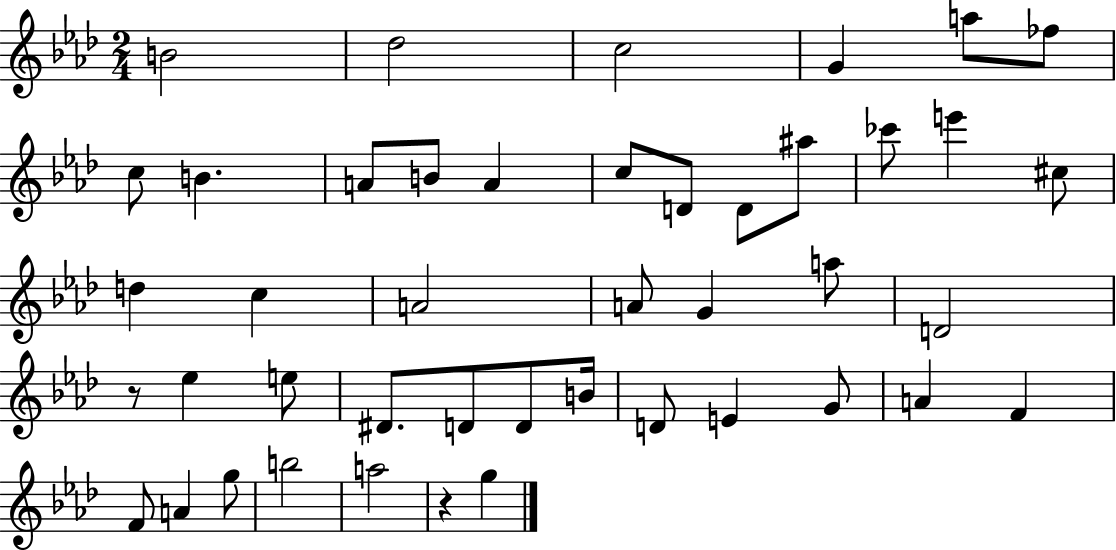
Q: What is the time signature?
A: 2/4